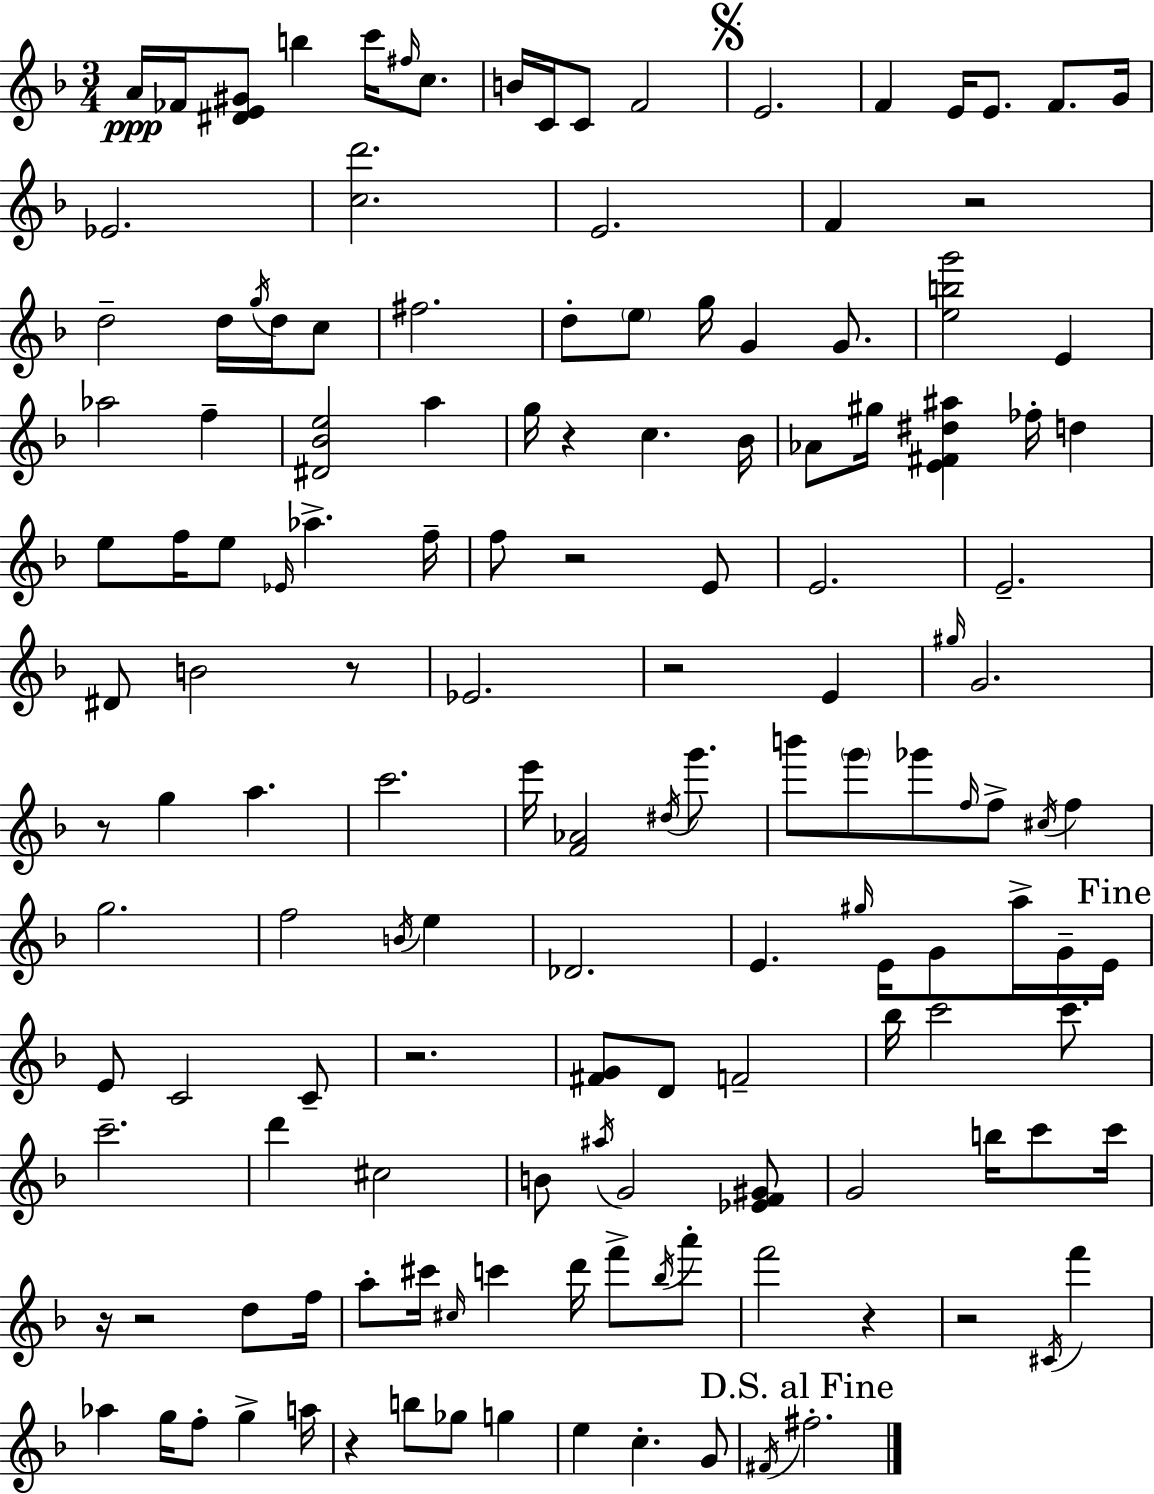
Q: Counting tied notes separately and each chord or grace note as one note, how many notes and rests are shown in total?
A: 146